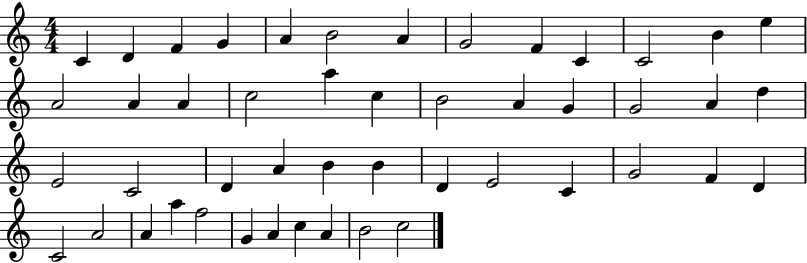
{
  \clef treble
  \numericTimeSignature
  \time 4/4
  \key c \major
  c'4 d'4 f'4 g'4 | a'4 b'2 a'4 | g'2 f'4 c'4 | c'2 b'4 e''4 | \break a'2 a'4 a'4 | c''2 a''4 c''4 | b'2 a'4 g'4 | g'2 a'4 d''4 | \break e'2 c'2 | d'4 a'4 b'4 b'4 | d'4 e'2 c'4 | g'2 f'4 d'4 | \break c'2 a'2 | a'4 a''4 f''2 | g'4 a'4 c''4 a'4 | b'2 c''2 | \break \bar "|."
}